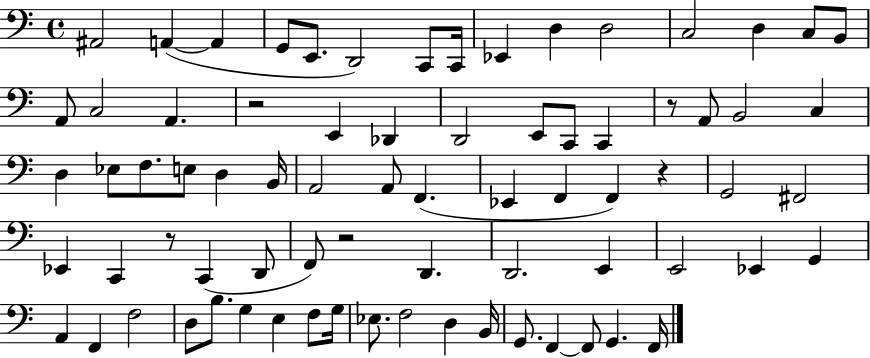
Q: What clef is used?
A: bass